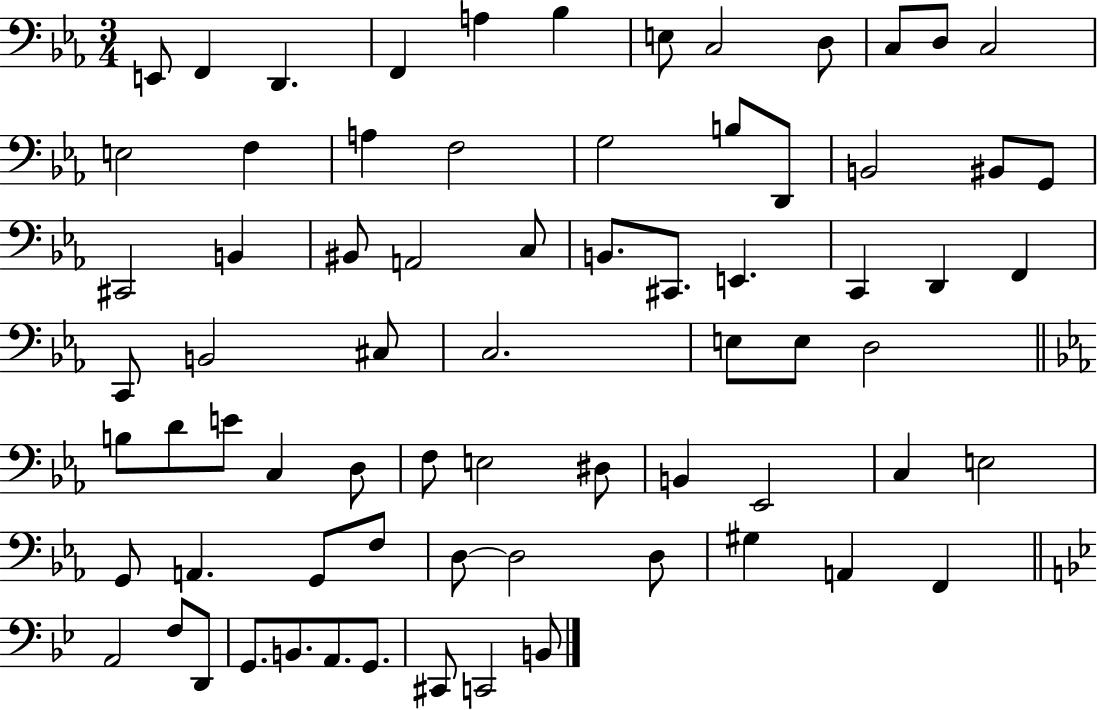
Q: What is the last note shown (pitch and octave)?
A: B2